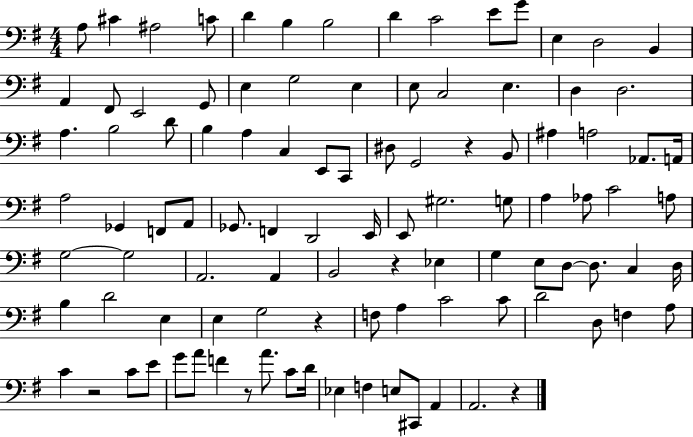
X:1
T:
M:4/4
L:1/8
K:G clef=bass
A, ^C2 ^A,4 =C | D2 B,2 B,4 | D2 C4 E G | E,2 D,4 B,,2 |
A,,2 F,, E,,4 G,, | E,2 G,4 E,2 | E, C,4 E,3 | D,2 D,6 |
A,3 B,4 D | B,2 A,2 C,2 E,, C,, | ^D, G,,4 z2 B,, | ^A,2 =A,4 _A,,3/2 =A,,/2 |
A,4 _G,,2 =F,, A,, | _G,,3/2 =F,,2 D,,4 E,,/2 | E,, ^G,6 =G, | A,2 _A, C4 =A, |
G,4- G,4 | A,,6 A,,2 | B,,4 z2 _E,2 | G,2 E, D,- D,3/2 C,2 D,/2 |
B,2 D4 E,2 | E,2 G,4 z2 | =F, A,2 C4 C | D4 D, =F,2 A, |
C2 z4 C E | G A =F2 z A3/2 C D/2 | _E,2 =F,2 =E, ^C,, A,,2 | A,,6 z2 |]